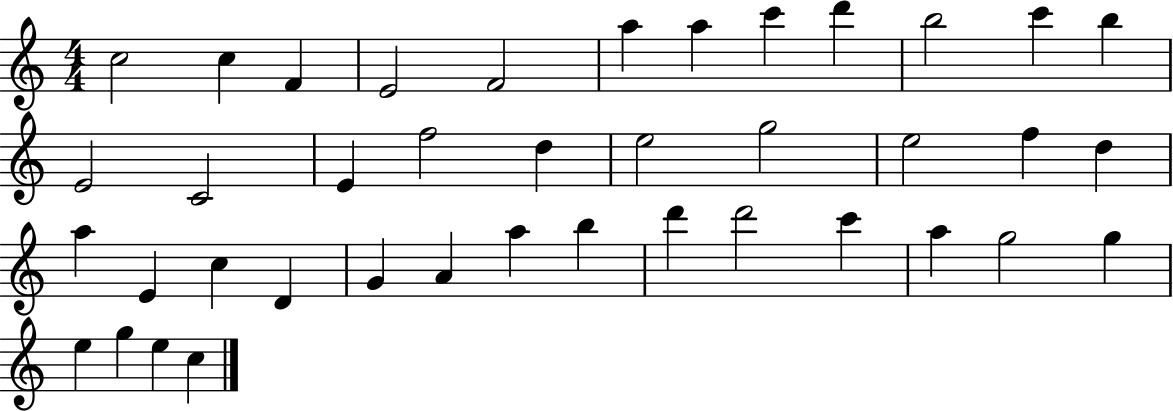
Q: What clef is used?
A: treble